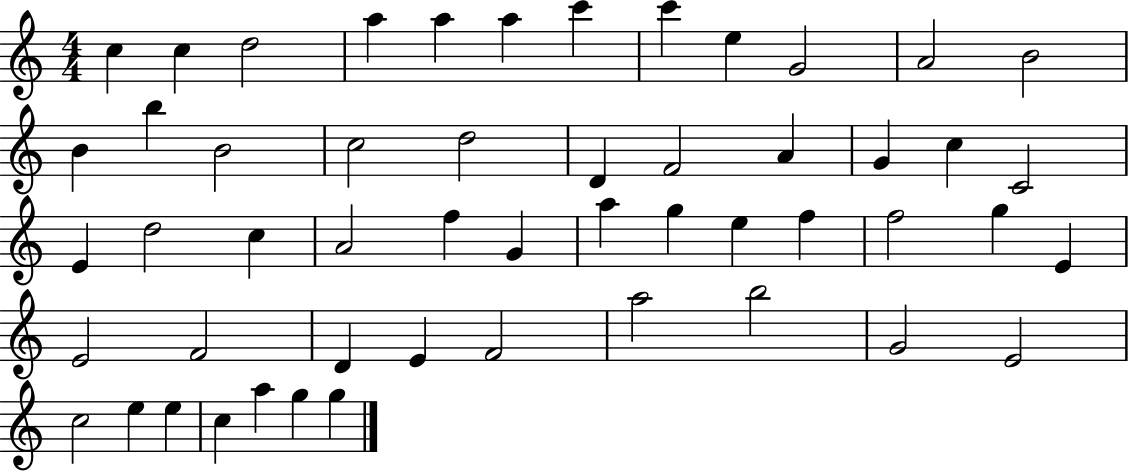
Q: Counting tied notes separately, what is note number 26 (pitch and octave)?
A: C5